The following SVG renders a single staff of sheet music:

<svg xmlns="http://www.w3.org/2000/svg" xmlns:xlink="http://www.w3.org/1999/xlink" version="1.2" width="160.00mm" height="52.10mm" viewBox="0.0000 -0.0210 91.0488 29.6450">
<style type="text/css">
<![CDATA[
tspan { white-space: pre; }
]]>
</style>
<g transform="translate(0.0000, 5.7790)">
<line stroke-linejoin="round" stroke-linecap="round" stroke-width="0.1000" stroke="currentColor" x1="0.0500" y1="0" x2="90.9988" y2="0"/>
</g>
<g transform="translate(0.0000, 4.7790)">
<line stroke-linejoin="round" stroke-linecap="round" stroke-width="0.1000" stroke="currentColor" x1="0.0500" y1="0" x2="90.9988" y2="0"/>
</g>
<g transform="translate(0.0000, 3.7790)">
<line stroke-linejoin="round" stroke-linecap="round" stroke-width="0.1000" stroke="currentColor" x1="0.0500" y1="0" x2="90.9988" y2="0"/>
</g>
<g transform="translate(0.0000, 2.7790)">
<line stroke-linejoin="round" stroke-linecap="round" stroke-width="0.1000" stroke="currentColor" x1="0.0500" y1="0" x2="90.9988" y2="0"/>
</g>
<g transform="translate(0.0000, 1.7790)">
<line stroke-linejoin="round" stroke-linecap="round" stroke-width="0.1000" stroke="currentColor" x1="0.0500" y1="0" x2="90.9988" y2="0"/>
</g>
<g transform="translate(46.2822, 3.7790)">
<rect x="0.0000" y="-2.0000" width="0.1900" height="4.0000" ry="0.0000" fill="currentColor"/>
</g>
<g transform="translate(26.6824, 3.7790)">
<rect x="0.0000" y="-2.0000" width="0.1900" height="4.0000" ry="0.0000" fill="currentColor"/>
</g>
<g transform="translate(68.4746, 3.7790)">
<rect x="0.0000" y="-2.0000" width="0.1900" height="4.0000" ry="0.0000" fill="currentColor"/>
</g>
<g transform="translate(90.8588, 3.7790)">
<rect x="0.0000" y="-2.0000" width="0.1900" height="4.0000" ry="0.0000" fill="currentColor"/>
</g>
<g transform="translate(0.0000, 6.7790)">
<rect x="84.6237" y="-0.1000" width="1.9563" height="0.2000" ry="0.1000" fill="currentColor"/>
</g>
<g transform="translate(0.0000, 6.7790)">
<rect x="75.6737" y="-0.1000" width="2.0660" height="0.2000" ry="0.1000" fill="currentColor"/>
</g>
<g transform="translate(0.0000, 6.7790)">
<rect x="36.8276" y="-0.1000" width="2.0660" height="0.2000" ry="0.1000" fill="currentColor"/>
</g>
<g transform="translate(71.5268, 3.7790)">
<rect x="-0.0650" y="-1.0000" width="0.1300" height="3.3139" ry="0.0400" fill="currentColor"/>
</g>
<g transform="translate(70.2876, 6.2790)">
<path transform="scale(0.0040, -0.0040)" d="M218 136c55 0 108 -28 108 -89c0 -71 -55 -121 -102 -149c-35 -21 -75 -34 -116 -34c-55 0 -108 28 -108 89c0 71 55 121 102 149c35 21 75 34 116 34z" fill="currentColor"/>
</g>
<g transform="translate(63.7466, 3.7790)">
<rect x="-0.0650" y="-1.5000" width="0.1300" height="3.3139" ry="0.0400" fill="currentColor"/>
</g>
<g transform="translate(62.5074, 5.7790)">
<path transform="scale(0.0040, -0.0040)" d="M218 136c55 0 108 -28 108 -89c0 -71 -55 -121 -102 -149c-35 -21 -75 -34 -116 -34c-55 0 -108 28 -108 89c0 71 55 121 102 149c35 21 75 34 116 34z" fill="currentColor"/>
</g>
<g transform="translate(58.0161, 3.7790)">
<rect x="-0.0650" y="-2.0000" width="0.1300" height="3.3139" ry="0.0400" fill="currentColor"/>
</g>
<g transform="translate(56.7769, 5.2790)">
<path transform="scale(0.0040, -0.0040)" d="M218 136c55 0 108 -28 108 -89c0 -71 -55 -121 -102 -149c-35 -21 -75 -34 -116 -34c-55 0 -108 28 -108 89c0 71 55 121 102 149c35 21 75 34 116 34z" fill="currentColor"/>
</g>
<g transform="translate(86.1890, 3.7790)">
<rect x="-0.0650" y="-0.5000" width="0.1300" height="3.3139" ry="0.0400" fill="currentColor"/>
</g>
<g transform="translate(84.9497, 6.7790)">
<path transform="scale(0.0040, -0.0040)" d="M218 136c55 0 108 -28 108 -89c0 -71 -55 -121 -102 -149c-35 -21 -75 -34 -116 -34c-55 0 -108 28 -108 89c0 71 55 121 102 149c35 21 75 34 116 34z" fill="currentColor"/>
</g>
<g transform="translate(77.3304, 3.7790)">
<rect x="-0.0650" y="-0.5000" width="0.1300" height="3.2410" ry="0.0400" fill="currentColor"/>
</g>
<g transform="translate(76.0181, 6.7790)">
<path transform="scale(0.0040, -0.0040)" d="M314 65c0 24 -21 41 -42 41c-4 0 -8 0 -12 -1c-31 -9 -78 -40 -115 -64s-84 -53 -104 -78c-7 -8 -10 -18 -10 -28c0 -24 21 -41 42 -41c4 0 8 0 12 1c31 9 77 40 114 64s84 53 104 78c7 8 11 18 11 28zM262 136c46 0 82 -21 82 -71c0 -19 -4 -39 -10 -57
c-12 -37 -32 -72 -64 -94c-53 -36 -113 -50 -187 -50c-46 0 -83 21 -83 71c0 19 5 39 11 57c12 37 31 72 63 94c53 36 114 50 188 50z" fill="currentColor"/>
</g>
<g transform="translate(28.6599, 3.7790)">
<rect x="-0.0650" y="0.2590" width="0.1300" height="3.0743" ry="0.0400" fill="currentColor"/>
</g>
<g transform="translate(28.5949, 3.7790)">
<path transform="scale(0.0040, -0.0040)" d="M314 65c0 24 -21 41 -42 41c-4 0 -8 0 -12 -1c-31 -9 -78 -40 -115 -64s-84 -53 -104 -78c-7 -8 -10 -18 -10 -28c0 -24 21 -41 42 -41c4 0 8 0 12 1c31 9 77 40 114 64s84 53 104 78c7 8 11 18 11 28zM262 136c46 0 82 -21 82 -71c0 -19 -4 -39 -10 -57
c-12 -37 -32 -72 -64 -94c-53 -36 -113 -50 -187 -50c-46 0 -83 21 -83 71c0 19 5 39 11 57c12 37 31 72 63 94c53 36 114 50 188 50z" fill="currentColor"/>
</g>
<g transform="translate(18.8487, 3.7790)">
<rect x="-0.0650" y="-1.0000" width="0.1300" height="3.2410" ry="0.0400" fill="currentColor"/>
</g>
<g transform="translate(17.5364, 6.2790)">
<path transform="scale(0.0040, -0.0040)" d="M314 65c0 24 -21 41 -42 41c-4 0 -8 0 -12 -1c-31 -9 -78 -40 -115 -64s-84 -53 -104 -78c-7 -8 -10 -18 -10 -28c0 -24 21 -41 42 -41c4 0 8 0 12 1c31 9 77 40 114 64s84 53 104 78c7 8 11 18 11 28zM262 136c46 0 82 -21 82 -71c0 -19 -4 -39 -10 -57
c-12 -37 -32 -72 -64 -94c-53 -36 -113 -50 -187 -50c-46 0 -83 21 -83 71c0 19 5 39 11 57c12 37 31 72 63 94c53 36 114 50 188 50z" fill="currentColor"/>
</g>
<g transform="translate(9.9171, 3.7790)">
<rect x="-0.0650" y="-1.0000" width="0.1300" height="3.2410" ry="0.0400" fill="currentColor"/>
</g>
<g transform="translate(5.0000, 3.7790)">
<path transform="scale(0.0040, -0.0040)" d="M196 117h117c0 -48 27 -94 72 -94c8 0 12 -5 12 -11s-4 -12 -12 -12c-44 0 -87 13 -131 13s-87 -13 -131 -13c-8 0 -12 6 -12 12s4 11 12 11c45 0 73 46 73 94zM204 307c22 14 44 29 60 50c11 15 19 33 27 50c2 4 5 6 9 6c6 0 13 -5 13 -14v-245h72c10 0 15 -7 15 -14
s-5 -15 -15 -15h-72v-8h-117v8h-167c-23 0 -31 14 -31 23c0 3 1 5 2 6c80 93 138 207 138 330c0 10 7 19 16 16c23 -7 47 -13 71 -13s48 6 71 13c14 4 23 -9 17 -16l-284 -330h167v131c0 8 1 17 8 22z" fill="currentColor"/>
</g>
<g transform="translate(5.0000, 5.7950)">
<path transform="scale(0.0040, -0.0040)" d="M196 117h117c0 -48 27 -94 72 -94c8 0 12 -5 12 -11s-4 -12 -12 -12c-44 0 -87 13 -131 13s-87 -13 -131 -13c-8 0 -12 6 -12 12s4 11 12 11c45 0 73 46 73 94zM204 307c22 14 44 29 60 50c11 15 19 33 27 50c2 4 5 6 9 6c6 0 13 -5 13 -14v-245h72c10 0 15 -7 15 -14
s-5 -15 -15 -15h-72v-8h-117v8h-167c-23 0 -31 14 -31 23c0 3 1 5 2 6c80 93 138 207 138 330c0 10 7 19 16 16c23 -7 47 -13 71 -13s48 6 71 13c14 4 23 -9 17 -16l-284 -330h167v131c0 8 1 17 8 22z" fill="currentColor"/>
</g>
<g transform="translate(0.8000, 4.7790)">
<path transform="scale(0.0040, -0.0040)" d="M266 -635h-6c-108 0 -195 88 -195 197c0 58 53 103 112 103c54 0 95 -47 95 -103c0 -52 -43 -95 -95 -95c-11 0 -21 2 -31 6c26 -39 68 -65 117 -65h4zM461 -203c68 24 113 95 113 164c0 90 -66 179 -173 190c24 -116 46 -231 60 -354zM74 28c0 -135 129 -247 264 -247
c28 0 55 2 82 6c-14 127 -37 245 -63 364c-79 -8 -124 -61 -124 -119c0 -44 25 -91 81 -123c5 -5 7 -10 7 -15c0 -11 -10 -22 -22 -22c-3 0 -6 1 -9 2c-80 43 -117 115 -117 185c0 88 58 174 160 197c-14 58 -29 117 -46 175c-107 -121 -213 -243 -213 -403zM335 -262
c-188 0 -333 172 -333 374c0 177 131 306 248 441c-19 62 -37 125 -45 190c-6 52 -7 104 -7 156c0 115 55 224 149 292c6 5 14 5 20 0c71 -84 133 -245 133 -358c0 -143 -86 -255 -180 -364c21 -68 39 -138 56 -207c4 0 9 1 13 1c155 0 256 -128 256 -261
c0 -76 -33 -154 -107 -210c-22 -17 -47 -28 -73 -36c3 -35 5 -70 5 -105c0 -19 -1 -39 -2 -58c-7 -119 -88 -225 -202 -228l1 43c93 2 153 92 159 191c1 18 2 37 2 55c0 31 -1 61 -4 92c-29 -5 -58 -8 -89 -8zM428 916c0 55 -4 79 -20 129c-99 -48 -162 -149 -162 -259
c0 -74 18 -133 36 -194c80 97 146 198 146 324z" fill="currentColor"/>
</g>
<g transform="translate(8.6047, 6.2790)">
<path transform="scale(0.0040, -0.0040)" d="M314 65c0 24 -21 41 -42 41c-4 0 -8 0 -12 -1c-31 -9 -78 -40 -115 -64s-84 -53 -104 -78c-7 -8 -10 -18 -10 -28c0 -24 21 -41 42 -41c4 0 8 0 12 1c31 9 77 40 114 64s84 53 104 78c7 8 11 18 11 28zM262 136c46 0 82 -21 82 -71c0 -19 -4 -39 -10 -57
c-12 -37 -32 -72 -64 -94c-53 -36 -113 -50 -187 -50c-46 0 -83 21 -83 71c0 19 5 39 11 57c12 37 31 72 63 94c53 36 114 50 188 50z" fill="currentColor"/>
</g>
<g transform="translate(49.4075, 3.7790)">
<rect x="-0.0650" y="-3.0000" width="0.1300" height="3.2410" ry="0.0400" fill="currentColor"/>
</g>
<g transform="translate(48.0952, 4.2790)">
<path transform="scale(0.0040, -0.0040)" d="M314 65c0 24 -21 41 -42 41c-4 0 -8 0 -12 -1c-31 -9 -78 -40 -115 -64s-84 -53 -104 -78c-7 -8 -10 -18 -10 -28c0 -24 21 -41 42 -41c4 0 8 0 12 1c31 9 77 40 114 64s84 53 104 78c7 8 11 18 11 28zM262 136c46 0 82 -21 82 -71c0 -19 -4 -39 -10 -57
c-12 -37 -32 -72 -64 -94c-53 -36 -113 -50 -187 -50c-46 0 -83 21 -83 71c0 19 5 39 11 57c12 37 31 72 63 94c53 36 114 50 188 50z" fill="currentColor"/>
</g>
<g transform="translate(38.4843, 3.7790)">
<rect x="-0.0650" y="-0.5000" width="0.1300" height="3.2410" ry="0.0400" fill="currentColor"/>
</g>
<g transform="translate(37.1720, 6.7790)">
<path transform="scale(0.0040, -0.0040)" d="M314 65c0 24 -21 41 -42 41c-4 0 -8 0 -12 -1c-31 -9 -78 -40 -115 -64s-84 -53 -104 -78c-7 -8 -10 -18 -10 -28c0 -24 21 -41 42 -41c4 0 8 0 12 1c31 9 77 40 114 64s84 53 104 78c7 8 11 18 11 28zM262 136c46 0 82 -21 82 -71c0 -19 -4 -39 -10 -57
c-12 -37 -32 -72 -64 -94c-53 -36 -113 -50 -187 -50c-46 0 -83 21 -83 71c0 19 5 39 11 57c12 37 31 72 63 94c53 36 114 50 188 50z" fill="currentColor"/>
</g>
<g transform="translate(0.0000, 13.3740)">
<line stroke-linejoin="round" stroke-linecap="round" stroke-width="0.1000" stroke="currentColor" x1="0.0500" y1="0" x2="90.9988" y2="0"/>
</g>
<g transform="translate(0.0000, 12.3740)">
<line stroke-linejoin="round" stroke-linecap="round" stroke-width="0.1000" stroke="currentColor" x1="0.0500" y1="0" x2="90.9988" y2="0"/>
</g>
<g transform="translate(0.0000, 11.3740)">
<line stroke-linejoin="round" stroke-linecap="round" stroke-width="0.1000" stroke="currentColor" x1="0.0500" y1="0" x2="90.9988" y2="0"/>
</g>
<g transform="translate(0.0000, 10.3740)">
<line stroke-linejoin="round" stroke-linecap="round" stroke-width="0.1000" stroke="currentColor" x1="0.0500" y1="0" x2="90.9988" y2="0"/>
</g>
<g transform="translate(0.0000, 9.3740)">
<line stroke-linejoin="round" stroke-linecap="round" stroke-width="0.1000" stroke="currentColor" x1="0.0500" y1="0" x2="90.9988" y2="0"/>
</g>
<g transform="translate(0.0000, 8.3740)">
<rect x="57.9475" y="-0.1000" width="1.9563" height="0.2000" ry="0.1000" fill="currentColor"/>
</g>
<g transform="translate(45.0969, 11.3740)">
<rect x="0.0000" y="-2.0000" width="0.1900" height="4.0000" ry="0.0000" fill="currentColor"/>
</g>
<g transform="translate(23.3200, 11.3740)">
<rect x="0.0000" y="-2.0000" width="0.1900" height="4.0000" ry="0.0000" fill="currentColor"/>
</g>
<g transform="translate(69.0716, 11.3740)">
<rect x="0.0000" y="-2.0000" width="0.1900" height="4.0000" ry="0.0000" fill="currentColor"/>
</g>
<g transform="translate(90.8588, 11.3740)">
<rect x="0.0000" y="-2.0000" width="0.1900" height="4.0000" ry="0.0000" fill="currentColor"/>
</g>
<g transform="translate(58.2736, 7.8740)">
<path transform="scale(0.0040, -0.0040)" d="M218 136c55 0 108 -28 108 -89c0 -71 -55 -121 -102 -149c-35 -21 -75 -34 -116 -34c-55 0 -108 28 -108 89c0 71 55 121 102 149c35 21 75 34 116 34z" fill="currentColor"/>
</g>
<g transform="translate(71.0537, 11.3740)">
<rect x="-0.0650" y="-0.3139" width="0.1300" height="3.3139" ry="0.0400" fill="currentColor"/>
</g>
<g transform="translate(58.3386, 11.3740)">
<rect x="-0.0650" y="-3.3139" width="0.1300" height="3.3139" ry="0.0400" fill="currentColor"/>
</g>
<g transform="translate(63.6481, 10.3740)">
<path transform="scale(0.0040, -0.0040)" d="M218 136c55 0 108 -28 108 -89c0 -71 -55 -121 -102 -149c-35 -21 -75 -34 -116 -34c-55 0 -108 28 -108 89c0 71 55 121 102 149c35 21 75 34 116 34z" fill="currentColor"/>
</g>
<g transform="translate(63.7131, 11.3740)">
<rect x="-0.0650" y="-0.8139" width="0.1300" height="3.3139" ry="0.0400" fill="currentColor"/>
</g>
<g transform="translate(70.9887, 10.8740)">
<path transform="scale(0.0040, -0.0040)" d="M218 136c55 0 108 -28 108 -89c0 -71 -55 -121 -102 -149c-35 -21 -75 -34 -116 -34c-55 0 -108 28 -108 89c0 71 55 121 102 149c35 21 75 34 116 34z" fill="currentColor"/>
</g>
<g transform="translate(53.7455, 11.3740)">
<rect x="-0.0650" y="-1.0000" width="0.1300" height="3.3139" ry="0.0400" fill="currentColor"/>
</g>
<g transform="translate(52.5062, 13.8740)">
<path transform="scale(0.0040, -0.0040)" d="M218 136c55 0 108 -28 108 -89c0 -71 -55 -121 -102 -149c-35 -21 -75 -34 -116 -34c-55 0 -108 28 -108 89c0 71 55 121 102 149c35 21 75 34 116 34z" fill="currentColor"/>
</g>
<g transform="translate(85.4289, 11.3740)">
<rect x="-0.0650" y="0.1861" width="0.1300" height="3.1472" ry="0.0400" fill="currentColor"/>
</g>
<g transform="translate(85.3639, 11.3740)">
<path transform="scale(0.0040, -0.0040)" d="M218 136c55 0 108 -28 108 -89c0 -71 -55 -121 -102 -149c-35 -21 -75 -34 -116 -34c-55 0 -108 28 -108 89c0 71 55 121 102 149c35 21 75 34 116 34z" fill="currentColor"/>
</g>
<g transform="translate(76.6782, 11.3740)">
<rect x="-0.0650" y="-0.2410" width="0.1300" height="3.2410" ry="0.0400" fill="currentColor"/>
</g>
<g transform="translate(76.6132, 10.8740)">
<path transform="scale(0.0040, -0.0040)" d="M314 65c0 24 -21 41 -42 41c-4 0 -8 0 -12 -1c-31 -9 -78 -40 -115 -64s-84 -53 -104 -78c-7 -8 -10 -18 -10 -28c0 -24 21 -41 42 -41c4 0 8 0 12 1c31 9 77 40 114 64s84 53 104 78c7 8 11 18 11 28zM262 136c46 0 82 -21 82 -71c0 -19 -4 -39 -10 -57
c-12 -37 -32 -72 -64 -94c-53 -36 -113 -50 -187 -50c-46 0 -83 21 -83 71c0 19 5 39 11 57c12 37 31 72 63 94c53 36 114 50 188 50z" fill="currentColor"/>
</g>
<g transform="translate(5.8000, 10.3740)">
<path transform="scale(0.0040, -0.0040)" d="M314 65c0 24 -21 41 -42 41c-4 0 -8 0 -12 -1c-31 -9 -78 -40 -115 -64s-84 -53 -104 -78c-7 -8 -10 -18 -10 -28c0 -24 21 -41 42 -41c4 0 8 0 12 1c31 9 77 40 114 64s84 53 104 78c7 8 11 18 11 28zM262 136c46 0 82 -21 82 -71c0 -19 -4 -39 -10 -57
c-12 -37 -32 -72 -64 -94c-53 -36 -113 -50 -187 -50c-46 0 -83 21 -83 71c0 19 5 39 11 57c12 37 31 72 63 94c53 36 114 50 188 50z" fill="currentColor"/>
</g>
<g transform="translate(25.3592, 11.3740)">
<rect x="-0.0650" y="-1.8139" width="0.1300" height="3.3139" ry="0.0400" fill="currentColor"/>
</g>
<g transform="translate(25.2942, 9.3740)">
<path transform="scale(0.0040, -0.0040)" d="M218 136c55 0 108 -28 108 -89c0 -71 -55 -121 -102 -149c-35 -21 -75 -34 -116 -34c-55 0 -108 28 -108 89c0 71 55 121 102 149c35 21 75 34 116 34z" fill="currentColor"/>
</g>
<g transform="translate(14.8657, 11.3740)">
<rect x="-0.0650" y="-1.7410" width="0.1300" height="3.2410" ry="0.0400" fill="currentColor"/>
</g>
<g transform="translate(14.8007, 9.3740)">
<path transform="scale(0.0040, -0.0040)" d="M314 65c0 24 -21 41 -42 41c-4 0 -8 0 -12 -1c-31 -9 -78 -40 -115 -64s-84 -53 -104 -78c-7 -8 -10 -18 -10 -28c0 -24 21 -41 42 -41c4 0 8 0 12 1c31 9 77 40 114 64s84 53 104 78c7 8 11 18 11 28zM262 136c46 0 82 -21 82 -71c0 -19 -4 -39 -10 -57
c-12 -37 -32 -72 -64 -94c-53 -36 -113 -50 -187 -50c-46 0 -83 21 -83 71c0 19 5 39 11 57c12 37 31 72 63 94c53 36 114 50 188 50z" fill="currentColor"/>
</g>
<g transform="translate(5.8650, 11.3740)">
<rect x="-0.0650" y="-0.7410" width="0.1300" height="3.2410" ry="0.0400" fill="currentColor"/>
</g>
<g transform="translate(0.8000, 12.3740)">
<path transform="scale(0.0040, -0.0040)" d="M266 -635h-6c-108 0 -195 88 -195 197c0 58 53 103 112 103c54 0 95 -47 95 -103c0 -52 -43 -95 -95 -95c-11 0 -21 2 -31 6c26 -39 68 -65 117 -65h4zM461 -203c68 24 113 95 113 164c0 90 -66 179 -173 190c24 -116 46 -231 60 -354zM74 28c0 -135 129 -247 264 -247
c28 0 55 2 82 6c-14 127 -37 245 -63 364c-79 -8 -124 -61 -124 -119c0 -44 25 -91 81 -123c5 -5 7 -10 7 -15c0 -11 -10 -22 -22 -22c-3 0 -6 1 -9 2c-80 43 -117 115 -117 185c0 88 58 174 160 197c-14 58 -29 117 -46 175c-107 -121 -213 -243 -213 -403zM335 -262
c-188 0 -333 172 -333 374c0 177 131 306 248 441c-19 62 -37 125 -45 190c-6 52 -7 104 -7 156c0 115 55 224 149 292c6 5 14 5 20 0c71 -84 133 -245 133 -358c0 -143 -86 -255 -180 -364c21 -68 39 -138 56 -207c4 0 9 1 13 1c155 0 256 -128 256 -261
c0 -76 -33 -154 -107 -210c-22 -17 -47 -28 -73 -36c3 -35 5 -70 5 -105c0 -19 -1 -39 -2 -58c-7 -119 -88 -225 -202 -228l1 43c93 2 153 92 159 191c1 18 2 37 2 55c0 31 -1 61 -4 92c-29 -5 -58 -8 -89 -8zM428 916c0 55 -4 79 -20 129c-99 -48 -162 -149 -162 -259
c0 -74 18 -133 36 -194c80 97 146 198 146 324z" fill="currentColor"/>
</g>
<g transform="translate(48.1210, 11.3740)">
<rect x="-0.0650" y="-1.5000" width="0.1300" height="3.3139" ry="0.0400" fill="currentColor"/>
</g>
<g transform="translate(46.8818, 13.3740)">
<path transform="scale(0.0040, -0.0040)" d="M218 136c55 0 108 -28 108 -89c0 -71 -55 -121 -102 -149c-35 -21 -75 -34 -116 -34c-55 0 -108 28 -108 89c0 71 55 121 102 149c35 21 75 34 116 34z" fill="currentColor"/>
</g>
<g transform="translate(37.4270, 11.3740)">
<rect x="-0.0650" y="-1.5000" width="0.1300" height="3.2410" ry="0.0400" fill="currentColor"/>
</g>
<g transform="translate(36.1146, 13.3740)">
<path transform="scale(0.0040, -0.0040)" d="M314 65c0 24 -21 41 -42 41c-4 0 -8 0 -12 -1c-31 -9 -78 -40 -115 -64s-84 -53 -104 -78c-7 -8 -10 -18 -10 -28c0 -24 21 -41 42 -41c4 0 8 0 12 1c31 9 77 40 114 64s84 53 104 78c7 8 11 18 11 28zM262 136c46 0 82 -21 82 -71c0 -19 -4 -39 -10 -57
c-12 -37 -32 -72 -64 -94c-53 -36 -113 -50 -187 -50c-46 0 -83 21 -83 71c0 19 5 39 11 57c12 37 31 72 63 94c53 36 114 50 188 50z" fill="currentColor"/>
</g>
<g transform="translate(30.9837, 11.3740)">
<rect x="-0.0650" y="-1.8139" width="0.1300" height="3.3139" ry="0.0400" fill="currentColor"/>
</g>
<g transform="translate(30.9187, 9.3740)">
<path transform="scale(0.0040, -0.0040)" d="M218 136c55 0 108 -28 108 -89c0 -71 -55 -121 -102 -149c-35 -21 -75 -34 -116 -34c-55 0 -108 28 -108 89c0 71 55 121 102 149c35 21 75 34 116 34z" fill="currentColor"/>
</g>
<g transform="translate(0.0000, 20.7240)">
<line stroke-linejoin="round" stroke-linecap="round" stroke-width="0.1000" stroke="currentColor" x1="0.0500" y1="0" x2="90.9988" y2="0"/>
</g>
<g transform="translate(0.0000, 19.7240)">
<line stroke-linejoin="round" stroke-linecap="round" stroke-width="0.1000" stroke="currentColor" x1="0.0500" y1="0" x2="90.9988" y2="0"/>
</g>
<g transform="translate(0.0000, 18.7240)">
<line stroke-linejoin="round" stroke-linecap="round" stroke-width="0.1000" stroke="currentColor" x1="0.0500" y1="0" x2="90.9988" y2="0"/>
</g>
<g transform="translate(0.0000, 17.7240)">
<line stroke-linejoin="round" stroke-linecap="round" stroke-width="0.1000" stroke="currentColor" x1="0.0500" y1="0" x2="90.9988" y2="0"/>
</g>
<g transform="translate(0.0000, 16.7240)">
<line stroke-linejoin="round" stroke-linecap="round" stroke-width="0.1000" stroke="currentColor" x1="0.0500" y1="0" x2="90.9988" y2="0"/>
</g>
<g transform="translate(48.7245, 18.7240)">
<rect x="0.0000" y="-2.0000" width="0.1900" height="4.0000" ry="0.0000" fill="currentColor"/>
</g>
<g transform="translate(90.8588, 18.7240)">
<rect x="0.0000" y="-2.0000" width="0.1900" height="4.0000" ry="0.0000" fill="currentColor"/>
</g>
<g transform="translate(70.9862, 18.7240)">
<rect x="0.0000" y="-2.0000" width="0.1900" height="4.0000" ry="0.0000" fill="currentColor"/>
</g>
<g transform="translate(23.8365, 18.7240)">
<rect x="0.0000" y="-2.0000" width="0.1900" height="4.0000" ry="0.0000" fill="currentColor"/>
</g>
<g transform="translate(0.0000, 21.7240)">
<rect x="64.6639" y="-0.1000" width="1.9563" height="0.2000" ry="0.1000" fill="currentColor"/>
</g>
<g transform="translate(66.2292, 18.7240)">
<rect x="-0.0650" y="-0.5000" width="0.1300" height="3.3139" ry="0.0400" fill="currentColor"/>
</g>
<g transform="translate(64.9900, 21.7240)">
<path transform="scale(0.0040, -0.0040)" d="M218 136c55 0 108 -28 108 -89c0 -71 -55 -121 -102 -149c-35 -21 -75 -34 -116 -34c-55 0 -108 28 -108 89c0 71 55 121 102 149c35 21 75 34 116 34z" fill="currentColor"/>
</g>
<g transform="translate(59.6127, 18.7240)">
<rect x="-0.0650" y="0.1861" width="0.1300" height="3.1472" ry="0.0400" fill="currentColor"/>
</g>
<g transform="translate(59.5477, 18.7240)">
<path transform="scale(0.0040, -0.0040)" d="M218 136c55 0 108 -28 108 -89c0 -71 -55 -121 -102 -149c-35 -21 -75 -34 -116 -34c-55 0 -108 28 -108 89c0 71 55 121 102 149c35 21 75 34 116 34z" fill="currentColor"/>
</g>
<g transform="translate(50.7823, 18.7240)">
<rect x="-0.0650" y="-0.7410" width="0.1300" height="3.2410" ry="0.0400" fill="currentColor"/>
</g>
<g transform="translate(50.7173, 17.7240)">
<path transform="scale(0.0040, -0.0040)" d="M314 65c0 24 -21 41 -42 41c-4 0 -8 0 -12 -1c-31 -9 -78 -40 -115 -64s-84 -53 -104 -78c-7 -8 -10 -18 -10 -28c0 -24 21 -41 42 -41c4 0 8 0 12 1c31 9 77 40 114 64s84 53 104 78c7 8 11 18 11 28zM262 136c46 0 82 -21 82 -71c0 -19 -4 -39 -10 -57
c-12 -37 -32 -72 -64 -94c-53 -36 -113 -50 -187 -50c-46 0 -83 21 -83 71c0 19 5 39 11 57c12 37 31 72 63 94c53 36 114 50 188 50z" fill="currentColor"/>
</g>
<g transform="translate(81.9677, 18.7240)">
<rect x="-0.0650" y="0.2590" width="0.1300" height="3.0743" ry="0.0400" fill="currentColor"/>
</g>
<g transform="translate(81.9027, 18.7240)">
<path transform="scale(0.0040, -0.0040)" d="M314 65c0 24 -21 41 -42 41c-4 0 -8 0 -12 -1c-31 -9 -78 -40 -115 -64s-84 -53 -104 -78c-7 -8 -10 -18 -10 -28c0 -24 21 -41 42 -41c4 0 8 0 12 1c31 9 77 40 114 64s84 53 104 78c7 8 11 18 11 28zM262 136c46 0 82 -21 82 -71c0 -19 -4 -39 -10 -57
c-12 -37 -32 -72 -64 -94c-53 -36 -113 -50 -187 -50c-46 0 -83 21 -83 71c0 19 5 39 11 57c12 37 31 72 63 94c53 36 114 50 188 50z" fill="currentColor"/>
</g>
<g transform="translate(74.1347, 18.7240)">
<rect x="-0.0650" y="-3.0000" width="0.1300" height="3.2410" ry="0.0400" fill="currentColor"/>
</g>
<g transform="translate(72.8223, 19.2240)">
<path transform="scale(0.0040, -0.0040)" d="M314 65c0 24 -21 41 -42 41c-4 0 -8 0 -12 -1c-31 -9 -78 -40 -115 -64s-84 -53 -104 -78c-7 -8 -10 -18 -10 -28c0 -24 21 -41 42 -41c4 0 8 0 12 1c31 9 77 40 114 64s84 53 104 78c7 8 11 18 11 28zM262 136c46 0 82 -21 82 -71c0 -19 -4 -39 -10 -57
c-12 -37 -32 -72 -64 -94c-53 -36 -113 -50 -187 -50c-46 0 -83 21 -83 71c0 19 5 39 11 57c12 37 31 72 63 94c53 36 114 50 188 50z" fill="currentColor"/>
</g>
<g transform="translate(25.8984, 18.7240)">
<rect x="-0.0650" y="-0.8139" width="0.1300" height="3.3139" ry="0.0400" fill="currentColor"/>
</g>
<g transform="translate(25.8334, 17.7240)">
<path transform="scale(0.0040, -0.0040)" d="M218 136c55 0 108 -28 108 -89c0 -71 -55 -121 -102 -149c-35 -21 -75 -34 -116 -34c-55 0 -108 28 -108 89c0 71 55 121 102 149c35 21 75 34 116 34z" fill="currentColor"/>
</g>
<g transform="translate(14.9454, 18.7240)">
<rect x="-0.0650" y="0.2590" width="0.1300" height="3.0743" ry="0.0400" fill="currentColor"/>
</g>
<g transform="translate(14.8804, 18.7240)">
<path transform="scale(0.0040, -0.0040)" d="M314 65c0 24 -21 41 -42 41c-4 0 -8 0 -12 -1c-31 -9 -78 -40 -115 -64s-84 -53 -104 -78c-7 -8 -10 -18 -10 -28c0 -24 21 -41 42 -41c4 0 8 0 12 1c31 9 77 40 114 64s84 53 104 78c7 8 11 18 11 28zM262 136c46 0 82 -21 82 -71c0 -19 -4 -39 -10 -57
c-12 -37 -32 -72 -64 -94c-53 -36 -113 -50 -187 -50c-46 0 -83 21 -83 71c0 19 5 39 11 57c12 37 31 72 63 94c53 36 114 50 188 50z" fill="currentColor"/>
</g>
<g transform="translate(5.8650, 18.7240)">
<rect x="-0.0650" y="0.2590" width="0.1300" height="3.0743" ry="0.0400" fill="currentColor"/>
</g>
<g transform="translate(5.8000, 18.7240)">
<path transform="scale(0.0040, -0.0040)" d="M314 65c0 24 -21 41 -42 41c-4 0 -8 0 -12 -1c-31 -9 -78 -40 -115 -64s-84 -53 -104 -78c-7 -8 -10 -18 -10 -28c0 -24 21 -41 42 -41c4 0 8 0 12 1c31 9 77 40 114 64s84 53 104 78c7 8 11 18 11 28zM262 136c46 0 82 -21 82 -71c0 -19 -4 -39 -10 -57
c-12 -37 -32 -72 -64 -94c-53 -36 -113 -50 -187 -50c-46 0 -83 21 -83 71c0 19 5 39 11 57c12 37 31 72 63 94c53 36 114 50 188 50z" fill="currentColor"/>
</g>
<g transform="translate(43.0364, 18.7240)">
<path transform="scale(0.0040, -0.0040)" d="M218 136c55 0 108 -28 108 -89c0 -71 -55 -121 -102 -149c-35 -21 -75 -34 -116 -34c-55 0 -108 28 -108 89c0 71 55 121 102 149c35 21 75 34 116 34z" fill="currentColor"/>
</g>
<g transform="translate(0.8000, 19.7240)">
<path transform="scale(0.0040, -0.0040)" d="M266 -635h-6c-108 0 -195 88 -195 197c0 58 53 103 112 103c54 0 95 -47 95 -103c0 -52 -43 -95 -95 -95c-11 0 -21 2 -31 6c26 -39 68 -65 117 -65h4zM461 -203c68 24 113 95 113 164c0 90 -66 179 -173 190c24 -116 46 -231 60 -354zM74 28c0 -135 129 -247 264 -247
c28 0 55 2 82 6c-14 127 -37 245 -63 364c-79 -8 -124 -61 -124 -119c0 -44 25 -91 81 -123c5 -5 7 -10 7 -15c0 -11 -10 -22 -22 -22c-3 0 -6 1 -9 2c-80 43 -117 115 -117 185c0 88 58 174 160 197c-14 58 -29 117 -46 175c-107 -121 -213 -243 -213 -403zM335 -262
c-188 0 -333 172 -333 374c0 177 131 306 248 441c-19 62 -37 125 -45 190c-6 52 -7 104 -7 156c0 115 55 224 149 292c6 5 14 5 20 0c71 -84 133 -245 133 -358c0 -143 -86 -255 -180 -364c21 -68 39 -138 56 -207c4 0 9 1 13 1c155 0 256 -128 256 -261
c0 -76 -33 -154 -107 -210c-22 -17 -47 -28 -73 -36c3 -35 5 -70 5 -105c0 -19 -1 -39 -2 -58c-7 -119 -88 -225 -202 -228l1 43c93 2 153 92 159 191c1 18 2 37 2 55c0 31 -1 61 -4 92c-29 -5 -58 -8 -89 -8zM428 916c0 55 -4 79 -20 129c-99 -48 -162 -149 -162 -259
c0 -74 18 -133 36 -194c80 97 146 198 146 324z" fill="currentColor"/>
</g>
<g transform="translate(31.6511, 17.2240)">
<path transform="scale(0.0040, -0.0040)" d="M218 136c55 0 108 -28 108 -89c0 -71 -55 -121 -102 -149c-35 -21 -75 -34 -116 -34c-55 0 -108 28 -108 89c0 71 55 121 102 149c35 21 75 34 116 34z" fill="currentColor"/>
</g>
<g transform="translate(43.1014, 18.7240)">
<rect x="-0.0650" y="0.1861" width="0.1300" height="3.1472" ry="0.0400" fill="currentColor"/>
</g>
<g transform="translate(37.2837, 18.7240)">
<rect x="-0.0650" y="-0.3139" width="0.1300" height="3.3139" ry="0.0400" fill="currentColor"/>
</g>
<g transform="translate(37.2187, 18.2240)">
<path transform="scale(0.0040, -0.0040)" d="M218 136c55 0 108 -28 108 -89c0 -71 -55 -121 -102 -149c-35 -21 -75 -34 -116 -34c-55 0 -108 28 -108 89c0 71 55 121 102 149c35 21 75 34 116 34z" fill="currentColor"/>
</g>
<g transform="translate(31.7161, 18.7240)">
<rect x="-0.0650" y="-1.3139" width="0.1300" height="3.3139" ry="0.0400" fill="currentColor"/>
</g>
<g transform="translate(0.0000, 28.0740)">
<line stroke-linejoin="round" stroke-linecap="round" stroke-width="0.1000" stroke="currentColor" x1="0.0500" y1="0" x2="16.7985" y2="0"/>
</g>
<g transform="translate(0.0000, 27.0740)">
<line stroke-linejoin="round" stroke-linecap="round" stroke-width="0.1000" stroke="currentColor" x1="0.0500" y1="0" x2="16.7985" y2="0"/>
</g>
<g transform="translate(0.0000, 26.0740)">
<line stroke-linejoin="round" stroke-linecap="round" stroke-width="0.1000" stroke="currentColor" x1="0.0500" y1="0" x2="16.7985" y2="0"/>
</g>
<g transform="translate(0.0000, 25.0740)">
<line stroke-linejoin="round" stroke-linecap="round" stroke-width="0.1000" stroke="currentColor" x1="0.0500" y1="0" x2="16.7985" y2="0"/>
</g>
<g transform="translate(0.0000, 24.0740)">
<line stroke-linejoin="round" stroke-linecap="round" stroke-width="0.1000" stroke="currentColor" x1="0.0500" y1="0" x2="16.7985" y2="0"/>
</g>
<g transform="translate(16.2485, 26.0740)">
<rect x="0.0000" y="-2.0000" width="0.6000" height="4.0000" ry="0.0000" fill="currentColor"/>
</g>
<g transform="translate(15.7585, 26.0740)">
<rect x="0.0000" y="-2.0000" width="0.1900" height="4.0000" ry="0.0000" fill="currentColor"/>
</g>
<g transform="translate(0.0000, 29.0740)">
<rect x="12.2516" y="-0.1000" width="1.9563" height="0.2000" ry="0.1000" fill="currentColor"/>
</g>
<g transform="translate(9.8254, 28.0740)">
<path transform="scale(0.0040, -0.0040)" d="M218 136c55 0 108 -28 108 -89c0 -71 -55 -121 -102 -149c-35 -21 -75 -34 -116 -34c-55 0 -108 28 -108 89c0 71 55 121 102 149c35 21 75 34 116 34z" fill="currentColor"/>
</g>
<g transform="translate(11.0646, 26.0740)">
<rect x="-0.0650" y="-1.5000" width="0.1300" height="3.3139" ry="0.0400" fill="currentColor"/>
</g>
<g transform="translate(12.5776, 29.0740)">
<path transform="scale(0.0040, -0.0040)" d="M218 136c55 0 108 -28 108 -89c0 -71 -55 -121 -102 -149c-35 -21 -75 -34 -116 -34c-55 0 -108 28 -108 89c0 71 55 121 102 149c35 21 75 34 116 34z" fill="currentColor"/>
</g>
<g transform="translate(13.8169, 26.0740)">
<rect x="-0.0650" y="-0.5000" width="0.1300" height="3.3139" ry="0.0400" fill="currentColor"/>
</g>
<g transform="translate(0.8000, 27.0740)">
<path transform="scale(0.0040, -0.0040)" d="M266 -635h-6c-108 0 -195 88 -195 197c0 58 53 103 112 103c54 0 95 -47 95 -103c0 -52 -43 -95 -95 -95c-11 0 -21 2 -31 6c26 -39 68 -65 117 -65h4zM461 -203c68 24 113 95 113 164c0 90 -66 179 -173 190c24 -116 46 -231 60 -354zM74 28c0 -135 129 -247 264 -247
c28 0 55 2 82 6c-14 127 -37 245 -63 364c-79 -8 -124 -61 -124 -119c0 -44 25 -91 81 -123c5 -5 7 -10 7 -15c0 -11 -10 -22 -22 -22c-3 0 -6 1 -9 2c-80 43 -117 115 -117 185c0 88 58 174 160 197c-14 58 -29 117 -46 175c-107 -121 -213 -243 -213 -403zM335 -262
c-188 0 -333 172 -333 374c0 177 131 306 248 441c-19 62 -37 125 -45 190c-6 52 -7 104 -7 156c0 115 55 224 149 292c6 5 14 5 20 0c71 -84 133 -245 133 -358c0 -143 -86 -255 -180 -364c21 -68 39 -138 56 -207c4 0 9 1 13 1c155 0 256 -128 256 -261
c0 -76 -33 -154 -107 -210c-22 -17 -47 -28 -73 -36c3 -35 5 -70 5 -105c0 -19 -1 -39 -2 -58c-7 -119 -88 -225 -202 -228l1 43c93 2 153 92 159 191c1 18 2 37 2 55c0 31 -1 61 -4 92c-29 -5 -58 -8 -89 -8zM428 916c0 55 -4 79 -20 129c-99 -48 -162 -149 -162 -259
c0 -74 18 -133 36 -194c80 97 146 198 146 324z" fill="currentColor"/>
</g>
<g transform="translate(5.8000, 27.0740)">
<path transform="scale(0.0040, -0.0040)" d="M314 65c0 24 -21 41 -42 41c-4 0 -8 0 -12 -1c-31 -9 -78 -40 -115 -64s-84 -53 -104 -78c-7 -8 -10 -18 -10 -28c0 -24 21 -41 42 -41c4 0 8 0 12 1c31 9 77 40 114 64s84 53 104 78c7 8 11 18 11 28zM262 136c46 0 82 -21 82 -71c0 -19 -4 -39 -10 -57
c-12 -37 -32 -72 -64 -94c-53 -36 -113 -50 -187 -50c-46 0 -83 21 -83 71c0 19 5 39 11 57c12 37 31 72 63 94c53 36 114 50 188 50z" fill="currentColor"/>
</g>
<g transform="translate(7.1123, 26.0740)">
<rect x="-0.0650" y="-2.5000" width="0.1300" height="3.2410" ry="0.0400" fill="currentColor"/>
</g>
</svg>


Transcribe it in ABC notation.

X:1
T:
M:4/4
L:1/8
K:C
D4 D4 | B4 C4 | A4 F2 E2 | D2 C4 C2 |
d4 f4 | f2 f2 E4 | E2 D2 b2 d2 | c2 c4 B2 |
B4 B4 | d2 e2 c2 B2 | d4 B2 C2 | A4 B4 |
G4 E2 C2 |]